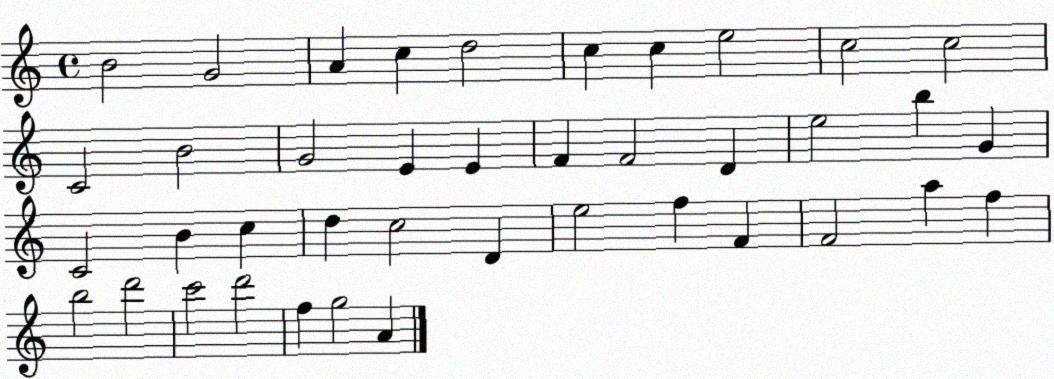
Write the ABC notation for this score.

X:1
T:
M:C
L:1/8
K:C
B4 G4 | A2 c2 d4 | c2 c2 e4 | c4 c4 |
C4 B4 | G4 E2 E2 | F2 F4 D2 | e4 b2 G2 |
C4 B2 c2 | d2 c4 D2 | e4 f2 F2 | F4 a2 f2 |
b4 d'4 | c'4 d'4 | f2 g4 A2 |]